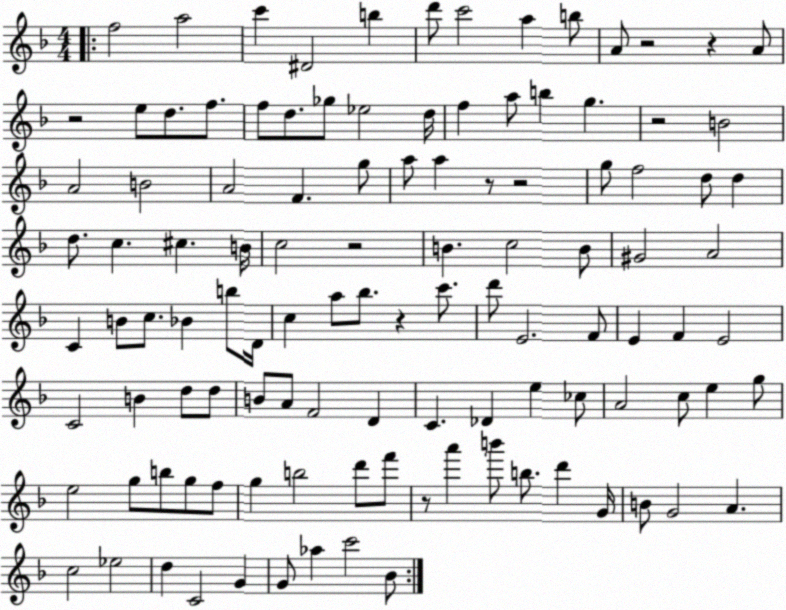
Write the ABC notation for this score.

X:1
T:
M:4/4
L:1/8
K:F
|: f4 a4 | c'2 ^D4 =b2 | d' c'4 a2 =b | A z4 z2 A |
z4 e d3/2 f3/2 | f d3/2 _g _e4 d/2 | f2 a =b2 g3 | z4 =B4 |
A4 =B4 | A4 F3 g | a a2 z z4 | g f4 d d2 |
d3/2 c3 ^c3 =B/2 | c4 z4 | =B3 c4 =B | ^G4 A4 |
C2 =B c3/2 _B2 =b D/2 | c2 a b3/2 z2 c'3/2 | d' E6 F | E2 F2 E4 |
C4 =B2 d d | =B A F4 D2 | C3 _D2 e2 _c | A4 c e2 g |
e4 g =b g f | g2 =b4 d' f' | z a'2 =b' =b3/2 d'2 G/2 | =B G4 A3 |
c4 _e4 | d2 C4 G2 | G _a2 c'4 B :|